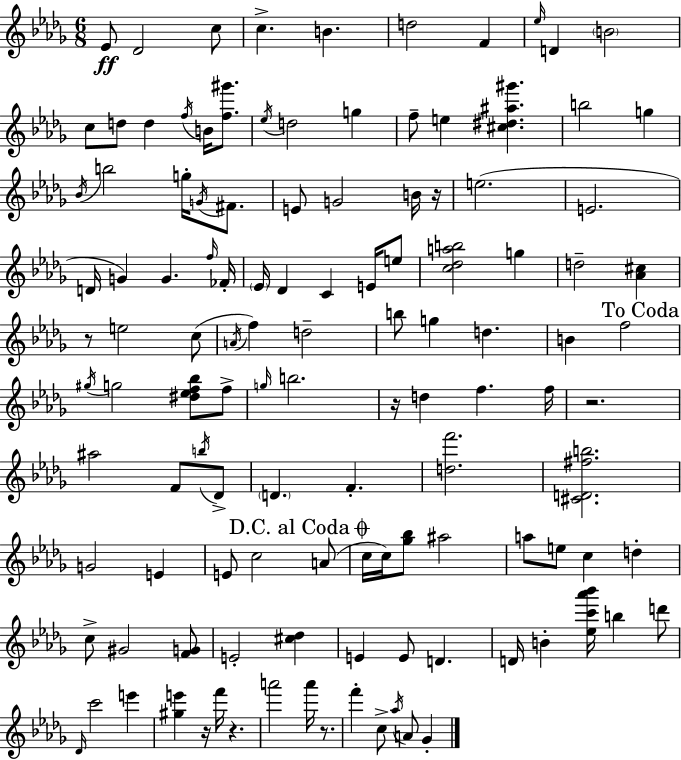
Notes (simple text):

Eb4/e Db4/h C5/e C5/q. B4/q. D5/h F4/q {Eb5/s} D4/q B4/h C5/e D5/e D5/q {F5/s} B4/s [F5,G#6]/e. {Eb5/s} D5/h G5/q F5/e E5/q [C#5,D#5,A#5,G#6]/q. B5/h G5/q {Bb4/s} B5/h G5/s {G4/s} F#4/e. E4/e G4/h B4/s R/s E5/h. E4/h. D4/s G4/q G4/q. {F5/s} Fb4/s Eb4/s Db4/q C4/q E4/s E5/e [C5,Db5,A5,B5]/h G5/q D5/h [Ab4,C#5]/q R/e E5/h C5/e {A4/s} F5/q D5/h B5/e G5/q D5/q. B4/q F5/h {G#5/s} G5/h [D#5,Eb5,F5,Bb5]/e F5/e {G5/s} B5/h. R/s D5/q F5/q. F5/s R/h. A#5/h F4/e {B5/s} Db4/e D4/q. F4/q. [D5,F6]/h. [C#4,D4,F#5,B5]/h. G4/h E4/q E4/e C5/h A4/e C5/s C5/s [Gb5,Bb5]/e A#5/h A5/e E5/e C5/q D5/q C5/e G#4/h [F4,G4]/e E4/h [C#5,Db5]/q E4/q E4/e D4/q. D4/s B4/q [Eb5,C6,Ab6,Bb6]/s B5/q D6/e {Db4/s} C6/h E6/q [G#5,E6]/q R/s F6/s R/q. A6/h A6/s R/e. F6/q C5/e {Ab5/s} A4/e Gb4/q